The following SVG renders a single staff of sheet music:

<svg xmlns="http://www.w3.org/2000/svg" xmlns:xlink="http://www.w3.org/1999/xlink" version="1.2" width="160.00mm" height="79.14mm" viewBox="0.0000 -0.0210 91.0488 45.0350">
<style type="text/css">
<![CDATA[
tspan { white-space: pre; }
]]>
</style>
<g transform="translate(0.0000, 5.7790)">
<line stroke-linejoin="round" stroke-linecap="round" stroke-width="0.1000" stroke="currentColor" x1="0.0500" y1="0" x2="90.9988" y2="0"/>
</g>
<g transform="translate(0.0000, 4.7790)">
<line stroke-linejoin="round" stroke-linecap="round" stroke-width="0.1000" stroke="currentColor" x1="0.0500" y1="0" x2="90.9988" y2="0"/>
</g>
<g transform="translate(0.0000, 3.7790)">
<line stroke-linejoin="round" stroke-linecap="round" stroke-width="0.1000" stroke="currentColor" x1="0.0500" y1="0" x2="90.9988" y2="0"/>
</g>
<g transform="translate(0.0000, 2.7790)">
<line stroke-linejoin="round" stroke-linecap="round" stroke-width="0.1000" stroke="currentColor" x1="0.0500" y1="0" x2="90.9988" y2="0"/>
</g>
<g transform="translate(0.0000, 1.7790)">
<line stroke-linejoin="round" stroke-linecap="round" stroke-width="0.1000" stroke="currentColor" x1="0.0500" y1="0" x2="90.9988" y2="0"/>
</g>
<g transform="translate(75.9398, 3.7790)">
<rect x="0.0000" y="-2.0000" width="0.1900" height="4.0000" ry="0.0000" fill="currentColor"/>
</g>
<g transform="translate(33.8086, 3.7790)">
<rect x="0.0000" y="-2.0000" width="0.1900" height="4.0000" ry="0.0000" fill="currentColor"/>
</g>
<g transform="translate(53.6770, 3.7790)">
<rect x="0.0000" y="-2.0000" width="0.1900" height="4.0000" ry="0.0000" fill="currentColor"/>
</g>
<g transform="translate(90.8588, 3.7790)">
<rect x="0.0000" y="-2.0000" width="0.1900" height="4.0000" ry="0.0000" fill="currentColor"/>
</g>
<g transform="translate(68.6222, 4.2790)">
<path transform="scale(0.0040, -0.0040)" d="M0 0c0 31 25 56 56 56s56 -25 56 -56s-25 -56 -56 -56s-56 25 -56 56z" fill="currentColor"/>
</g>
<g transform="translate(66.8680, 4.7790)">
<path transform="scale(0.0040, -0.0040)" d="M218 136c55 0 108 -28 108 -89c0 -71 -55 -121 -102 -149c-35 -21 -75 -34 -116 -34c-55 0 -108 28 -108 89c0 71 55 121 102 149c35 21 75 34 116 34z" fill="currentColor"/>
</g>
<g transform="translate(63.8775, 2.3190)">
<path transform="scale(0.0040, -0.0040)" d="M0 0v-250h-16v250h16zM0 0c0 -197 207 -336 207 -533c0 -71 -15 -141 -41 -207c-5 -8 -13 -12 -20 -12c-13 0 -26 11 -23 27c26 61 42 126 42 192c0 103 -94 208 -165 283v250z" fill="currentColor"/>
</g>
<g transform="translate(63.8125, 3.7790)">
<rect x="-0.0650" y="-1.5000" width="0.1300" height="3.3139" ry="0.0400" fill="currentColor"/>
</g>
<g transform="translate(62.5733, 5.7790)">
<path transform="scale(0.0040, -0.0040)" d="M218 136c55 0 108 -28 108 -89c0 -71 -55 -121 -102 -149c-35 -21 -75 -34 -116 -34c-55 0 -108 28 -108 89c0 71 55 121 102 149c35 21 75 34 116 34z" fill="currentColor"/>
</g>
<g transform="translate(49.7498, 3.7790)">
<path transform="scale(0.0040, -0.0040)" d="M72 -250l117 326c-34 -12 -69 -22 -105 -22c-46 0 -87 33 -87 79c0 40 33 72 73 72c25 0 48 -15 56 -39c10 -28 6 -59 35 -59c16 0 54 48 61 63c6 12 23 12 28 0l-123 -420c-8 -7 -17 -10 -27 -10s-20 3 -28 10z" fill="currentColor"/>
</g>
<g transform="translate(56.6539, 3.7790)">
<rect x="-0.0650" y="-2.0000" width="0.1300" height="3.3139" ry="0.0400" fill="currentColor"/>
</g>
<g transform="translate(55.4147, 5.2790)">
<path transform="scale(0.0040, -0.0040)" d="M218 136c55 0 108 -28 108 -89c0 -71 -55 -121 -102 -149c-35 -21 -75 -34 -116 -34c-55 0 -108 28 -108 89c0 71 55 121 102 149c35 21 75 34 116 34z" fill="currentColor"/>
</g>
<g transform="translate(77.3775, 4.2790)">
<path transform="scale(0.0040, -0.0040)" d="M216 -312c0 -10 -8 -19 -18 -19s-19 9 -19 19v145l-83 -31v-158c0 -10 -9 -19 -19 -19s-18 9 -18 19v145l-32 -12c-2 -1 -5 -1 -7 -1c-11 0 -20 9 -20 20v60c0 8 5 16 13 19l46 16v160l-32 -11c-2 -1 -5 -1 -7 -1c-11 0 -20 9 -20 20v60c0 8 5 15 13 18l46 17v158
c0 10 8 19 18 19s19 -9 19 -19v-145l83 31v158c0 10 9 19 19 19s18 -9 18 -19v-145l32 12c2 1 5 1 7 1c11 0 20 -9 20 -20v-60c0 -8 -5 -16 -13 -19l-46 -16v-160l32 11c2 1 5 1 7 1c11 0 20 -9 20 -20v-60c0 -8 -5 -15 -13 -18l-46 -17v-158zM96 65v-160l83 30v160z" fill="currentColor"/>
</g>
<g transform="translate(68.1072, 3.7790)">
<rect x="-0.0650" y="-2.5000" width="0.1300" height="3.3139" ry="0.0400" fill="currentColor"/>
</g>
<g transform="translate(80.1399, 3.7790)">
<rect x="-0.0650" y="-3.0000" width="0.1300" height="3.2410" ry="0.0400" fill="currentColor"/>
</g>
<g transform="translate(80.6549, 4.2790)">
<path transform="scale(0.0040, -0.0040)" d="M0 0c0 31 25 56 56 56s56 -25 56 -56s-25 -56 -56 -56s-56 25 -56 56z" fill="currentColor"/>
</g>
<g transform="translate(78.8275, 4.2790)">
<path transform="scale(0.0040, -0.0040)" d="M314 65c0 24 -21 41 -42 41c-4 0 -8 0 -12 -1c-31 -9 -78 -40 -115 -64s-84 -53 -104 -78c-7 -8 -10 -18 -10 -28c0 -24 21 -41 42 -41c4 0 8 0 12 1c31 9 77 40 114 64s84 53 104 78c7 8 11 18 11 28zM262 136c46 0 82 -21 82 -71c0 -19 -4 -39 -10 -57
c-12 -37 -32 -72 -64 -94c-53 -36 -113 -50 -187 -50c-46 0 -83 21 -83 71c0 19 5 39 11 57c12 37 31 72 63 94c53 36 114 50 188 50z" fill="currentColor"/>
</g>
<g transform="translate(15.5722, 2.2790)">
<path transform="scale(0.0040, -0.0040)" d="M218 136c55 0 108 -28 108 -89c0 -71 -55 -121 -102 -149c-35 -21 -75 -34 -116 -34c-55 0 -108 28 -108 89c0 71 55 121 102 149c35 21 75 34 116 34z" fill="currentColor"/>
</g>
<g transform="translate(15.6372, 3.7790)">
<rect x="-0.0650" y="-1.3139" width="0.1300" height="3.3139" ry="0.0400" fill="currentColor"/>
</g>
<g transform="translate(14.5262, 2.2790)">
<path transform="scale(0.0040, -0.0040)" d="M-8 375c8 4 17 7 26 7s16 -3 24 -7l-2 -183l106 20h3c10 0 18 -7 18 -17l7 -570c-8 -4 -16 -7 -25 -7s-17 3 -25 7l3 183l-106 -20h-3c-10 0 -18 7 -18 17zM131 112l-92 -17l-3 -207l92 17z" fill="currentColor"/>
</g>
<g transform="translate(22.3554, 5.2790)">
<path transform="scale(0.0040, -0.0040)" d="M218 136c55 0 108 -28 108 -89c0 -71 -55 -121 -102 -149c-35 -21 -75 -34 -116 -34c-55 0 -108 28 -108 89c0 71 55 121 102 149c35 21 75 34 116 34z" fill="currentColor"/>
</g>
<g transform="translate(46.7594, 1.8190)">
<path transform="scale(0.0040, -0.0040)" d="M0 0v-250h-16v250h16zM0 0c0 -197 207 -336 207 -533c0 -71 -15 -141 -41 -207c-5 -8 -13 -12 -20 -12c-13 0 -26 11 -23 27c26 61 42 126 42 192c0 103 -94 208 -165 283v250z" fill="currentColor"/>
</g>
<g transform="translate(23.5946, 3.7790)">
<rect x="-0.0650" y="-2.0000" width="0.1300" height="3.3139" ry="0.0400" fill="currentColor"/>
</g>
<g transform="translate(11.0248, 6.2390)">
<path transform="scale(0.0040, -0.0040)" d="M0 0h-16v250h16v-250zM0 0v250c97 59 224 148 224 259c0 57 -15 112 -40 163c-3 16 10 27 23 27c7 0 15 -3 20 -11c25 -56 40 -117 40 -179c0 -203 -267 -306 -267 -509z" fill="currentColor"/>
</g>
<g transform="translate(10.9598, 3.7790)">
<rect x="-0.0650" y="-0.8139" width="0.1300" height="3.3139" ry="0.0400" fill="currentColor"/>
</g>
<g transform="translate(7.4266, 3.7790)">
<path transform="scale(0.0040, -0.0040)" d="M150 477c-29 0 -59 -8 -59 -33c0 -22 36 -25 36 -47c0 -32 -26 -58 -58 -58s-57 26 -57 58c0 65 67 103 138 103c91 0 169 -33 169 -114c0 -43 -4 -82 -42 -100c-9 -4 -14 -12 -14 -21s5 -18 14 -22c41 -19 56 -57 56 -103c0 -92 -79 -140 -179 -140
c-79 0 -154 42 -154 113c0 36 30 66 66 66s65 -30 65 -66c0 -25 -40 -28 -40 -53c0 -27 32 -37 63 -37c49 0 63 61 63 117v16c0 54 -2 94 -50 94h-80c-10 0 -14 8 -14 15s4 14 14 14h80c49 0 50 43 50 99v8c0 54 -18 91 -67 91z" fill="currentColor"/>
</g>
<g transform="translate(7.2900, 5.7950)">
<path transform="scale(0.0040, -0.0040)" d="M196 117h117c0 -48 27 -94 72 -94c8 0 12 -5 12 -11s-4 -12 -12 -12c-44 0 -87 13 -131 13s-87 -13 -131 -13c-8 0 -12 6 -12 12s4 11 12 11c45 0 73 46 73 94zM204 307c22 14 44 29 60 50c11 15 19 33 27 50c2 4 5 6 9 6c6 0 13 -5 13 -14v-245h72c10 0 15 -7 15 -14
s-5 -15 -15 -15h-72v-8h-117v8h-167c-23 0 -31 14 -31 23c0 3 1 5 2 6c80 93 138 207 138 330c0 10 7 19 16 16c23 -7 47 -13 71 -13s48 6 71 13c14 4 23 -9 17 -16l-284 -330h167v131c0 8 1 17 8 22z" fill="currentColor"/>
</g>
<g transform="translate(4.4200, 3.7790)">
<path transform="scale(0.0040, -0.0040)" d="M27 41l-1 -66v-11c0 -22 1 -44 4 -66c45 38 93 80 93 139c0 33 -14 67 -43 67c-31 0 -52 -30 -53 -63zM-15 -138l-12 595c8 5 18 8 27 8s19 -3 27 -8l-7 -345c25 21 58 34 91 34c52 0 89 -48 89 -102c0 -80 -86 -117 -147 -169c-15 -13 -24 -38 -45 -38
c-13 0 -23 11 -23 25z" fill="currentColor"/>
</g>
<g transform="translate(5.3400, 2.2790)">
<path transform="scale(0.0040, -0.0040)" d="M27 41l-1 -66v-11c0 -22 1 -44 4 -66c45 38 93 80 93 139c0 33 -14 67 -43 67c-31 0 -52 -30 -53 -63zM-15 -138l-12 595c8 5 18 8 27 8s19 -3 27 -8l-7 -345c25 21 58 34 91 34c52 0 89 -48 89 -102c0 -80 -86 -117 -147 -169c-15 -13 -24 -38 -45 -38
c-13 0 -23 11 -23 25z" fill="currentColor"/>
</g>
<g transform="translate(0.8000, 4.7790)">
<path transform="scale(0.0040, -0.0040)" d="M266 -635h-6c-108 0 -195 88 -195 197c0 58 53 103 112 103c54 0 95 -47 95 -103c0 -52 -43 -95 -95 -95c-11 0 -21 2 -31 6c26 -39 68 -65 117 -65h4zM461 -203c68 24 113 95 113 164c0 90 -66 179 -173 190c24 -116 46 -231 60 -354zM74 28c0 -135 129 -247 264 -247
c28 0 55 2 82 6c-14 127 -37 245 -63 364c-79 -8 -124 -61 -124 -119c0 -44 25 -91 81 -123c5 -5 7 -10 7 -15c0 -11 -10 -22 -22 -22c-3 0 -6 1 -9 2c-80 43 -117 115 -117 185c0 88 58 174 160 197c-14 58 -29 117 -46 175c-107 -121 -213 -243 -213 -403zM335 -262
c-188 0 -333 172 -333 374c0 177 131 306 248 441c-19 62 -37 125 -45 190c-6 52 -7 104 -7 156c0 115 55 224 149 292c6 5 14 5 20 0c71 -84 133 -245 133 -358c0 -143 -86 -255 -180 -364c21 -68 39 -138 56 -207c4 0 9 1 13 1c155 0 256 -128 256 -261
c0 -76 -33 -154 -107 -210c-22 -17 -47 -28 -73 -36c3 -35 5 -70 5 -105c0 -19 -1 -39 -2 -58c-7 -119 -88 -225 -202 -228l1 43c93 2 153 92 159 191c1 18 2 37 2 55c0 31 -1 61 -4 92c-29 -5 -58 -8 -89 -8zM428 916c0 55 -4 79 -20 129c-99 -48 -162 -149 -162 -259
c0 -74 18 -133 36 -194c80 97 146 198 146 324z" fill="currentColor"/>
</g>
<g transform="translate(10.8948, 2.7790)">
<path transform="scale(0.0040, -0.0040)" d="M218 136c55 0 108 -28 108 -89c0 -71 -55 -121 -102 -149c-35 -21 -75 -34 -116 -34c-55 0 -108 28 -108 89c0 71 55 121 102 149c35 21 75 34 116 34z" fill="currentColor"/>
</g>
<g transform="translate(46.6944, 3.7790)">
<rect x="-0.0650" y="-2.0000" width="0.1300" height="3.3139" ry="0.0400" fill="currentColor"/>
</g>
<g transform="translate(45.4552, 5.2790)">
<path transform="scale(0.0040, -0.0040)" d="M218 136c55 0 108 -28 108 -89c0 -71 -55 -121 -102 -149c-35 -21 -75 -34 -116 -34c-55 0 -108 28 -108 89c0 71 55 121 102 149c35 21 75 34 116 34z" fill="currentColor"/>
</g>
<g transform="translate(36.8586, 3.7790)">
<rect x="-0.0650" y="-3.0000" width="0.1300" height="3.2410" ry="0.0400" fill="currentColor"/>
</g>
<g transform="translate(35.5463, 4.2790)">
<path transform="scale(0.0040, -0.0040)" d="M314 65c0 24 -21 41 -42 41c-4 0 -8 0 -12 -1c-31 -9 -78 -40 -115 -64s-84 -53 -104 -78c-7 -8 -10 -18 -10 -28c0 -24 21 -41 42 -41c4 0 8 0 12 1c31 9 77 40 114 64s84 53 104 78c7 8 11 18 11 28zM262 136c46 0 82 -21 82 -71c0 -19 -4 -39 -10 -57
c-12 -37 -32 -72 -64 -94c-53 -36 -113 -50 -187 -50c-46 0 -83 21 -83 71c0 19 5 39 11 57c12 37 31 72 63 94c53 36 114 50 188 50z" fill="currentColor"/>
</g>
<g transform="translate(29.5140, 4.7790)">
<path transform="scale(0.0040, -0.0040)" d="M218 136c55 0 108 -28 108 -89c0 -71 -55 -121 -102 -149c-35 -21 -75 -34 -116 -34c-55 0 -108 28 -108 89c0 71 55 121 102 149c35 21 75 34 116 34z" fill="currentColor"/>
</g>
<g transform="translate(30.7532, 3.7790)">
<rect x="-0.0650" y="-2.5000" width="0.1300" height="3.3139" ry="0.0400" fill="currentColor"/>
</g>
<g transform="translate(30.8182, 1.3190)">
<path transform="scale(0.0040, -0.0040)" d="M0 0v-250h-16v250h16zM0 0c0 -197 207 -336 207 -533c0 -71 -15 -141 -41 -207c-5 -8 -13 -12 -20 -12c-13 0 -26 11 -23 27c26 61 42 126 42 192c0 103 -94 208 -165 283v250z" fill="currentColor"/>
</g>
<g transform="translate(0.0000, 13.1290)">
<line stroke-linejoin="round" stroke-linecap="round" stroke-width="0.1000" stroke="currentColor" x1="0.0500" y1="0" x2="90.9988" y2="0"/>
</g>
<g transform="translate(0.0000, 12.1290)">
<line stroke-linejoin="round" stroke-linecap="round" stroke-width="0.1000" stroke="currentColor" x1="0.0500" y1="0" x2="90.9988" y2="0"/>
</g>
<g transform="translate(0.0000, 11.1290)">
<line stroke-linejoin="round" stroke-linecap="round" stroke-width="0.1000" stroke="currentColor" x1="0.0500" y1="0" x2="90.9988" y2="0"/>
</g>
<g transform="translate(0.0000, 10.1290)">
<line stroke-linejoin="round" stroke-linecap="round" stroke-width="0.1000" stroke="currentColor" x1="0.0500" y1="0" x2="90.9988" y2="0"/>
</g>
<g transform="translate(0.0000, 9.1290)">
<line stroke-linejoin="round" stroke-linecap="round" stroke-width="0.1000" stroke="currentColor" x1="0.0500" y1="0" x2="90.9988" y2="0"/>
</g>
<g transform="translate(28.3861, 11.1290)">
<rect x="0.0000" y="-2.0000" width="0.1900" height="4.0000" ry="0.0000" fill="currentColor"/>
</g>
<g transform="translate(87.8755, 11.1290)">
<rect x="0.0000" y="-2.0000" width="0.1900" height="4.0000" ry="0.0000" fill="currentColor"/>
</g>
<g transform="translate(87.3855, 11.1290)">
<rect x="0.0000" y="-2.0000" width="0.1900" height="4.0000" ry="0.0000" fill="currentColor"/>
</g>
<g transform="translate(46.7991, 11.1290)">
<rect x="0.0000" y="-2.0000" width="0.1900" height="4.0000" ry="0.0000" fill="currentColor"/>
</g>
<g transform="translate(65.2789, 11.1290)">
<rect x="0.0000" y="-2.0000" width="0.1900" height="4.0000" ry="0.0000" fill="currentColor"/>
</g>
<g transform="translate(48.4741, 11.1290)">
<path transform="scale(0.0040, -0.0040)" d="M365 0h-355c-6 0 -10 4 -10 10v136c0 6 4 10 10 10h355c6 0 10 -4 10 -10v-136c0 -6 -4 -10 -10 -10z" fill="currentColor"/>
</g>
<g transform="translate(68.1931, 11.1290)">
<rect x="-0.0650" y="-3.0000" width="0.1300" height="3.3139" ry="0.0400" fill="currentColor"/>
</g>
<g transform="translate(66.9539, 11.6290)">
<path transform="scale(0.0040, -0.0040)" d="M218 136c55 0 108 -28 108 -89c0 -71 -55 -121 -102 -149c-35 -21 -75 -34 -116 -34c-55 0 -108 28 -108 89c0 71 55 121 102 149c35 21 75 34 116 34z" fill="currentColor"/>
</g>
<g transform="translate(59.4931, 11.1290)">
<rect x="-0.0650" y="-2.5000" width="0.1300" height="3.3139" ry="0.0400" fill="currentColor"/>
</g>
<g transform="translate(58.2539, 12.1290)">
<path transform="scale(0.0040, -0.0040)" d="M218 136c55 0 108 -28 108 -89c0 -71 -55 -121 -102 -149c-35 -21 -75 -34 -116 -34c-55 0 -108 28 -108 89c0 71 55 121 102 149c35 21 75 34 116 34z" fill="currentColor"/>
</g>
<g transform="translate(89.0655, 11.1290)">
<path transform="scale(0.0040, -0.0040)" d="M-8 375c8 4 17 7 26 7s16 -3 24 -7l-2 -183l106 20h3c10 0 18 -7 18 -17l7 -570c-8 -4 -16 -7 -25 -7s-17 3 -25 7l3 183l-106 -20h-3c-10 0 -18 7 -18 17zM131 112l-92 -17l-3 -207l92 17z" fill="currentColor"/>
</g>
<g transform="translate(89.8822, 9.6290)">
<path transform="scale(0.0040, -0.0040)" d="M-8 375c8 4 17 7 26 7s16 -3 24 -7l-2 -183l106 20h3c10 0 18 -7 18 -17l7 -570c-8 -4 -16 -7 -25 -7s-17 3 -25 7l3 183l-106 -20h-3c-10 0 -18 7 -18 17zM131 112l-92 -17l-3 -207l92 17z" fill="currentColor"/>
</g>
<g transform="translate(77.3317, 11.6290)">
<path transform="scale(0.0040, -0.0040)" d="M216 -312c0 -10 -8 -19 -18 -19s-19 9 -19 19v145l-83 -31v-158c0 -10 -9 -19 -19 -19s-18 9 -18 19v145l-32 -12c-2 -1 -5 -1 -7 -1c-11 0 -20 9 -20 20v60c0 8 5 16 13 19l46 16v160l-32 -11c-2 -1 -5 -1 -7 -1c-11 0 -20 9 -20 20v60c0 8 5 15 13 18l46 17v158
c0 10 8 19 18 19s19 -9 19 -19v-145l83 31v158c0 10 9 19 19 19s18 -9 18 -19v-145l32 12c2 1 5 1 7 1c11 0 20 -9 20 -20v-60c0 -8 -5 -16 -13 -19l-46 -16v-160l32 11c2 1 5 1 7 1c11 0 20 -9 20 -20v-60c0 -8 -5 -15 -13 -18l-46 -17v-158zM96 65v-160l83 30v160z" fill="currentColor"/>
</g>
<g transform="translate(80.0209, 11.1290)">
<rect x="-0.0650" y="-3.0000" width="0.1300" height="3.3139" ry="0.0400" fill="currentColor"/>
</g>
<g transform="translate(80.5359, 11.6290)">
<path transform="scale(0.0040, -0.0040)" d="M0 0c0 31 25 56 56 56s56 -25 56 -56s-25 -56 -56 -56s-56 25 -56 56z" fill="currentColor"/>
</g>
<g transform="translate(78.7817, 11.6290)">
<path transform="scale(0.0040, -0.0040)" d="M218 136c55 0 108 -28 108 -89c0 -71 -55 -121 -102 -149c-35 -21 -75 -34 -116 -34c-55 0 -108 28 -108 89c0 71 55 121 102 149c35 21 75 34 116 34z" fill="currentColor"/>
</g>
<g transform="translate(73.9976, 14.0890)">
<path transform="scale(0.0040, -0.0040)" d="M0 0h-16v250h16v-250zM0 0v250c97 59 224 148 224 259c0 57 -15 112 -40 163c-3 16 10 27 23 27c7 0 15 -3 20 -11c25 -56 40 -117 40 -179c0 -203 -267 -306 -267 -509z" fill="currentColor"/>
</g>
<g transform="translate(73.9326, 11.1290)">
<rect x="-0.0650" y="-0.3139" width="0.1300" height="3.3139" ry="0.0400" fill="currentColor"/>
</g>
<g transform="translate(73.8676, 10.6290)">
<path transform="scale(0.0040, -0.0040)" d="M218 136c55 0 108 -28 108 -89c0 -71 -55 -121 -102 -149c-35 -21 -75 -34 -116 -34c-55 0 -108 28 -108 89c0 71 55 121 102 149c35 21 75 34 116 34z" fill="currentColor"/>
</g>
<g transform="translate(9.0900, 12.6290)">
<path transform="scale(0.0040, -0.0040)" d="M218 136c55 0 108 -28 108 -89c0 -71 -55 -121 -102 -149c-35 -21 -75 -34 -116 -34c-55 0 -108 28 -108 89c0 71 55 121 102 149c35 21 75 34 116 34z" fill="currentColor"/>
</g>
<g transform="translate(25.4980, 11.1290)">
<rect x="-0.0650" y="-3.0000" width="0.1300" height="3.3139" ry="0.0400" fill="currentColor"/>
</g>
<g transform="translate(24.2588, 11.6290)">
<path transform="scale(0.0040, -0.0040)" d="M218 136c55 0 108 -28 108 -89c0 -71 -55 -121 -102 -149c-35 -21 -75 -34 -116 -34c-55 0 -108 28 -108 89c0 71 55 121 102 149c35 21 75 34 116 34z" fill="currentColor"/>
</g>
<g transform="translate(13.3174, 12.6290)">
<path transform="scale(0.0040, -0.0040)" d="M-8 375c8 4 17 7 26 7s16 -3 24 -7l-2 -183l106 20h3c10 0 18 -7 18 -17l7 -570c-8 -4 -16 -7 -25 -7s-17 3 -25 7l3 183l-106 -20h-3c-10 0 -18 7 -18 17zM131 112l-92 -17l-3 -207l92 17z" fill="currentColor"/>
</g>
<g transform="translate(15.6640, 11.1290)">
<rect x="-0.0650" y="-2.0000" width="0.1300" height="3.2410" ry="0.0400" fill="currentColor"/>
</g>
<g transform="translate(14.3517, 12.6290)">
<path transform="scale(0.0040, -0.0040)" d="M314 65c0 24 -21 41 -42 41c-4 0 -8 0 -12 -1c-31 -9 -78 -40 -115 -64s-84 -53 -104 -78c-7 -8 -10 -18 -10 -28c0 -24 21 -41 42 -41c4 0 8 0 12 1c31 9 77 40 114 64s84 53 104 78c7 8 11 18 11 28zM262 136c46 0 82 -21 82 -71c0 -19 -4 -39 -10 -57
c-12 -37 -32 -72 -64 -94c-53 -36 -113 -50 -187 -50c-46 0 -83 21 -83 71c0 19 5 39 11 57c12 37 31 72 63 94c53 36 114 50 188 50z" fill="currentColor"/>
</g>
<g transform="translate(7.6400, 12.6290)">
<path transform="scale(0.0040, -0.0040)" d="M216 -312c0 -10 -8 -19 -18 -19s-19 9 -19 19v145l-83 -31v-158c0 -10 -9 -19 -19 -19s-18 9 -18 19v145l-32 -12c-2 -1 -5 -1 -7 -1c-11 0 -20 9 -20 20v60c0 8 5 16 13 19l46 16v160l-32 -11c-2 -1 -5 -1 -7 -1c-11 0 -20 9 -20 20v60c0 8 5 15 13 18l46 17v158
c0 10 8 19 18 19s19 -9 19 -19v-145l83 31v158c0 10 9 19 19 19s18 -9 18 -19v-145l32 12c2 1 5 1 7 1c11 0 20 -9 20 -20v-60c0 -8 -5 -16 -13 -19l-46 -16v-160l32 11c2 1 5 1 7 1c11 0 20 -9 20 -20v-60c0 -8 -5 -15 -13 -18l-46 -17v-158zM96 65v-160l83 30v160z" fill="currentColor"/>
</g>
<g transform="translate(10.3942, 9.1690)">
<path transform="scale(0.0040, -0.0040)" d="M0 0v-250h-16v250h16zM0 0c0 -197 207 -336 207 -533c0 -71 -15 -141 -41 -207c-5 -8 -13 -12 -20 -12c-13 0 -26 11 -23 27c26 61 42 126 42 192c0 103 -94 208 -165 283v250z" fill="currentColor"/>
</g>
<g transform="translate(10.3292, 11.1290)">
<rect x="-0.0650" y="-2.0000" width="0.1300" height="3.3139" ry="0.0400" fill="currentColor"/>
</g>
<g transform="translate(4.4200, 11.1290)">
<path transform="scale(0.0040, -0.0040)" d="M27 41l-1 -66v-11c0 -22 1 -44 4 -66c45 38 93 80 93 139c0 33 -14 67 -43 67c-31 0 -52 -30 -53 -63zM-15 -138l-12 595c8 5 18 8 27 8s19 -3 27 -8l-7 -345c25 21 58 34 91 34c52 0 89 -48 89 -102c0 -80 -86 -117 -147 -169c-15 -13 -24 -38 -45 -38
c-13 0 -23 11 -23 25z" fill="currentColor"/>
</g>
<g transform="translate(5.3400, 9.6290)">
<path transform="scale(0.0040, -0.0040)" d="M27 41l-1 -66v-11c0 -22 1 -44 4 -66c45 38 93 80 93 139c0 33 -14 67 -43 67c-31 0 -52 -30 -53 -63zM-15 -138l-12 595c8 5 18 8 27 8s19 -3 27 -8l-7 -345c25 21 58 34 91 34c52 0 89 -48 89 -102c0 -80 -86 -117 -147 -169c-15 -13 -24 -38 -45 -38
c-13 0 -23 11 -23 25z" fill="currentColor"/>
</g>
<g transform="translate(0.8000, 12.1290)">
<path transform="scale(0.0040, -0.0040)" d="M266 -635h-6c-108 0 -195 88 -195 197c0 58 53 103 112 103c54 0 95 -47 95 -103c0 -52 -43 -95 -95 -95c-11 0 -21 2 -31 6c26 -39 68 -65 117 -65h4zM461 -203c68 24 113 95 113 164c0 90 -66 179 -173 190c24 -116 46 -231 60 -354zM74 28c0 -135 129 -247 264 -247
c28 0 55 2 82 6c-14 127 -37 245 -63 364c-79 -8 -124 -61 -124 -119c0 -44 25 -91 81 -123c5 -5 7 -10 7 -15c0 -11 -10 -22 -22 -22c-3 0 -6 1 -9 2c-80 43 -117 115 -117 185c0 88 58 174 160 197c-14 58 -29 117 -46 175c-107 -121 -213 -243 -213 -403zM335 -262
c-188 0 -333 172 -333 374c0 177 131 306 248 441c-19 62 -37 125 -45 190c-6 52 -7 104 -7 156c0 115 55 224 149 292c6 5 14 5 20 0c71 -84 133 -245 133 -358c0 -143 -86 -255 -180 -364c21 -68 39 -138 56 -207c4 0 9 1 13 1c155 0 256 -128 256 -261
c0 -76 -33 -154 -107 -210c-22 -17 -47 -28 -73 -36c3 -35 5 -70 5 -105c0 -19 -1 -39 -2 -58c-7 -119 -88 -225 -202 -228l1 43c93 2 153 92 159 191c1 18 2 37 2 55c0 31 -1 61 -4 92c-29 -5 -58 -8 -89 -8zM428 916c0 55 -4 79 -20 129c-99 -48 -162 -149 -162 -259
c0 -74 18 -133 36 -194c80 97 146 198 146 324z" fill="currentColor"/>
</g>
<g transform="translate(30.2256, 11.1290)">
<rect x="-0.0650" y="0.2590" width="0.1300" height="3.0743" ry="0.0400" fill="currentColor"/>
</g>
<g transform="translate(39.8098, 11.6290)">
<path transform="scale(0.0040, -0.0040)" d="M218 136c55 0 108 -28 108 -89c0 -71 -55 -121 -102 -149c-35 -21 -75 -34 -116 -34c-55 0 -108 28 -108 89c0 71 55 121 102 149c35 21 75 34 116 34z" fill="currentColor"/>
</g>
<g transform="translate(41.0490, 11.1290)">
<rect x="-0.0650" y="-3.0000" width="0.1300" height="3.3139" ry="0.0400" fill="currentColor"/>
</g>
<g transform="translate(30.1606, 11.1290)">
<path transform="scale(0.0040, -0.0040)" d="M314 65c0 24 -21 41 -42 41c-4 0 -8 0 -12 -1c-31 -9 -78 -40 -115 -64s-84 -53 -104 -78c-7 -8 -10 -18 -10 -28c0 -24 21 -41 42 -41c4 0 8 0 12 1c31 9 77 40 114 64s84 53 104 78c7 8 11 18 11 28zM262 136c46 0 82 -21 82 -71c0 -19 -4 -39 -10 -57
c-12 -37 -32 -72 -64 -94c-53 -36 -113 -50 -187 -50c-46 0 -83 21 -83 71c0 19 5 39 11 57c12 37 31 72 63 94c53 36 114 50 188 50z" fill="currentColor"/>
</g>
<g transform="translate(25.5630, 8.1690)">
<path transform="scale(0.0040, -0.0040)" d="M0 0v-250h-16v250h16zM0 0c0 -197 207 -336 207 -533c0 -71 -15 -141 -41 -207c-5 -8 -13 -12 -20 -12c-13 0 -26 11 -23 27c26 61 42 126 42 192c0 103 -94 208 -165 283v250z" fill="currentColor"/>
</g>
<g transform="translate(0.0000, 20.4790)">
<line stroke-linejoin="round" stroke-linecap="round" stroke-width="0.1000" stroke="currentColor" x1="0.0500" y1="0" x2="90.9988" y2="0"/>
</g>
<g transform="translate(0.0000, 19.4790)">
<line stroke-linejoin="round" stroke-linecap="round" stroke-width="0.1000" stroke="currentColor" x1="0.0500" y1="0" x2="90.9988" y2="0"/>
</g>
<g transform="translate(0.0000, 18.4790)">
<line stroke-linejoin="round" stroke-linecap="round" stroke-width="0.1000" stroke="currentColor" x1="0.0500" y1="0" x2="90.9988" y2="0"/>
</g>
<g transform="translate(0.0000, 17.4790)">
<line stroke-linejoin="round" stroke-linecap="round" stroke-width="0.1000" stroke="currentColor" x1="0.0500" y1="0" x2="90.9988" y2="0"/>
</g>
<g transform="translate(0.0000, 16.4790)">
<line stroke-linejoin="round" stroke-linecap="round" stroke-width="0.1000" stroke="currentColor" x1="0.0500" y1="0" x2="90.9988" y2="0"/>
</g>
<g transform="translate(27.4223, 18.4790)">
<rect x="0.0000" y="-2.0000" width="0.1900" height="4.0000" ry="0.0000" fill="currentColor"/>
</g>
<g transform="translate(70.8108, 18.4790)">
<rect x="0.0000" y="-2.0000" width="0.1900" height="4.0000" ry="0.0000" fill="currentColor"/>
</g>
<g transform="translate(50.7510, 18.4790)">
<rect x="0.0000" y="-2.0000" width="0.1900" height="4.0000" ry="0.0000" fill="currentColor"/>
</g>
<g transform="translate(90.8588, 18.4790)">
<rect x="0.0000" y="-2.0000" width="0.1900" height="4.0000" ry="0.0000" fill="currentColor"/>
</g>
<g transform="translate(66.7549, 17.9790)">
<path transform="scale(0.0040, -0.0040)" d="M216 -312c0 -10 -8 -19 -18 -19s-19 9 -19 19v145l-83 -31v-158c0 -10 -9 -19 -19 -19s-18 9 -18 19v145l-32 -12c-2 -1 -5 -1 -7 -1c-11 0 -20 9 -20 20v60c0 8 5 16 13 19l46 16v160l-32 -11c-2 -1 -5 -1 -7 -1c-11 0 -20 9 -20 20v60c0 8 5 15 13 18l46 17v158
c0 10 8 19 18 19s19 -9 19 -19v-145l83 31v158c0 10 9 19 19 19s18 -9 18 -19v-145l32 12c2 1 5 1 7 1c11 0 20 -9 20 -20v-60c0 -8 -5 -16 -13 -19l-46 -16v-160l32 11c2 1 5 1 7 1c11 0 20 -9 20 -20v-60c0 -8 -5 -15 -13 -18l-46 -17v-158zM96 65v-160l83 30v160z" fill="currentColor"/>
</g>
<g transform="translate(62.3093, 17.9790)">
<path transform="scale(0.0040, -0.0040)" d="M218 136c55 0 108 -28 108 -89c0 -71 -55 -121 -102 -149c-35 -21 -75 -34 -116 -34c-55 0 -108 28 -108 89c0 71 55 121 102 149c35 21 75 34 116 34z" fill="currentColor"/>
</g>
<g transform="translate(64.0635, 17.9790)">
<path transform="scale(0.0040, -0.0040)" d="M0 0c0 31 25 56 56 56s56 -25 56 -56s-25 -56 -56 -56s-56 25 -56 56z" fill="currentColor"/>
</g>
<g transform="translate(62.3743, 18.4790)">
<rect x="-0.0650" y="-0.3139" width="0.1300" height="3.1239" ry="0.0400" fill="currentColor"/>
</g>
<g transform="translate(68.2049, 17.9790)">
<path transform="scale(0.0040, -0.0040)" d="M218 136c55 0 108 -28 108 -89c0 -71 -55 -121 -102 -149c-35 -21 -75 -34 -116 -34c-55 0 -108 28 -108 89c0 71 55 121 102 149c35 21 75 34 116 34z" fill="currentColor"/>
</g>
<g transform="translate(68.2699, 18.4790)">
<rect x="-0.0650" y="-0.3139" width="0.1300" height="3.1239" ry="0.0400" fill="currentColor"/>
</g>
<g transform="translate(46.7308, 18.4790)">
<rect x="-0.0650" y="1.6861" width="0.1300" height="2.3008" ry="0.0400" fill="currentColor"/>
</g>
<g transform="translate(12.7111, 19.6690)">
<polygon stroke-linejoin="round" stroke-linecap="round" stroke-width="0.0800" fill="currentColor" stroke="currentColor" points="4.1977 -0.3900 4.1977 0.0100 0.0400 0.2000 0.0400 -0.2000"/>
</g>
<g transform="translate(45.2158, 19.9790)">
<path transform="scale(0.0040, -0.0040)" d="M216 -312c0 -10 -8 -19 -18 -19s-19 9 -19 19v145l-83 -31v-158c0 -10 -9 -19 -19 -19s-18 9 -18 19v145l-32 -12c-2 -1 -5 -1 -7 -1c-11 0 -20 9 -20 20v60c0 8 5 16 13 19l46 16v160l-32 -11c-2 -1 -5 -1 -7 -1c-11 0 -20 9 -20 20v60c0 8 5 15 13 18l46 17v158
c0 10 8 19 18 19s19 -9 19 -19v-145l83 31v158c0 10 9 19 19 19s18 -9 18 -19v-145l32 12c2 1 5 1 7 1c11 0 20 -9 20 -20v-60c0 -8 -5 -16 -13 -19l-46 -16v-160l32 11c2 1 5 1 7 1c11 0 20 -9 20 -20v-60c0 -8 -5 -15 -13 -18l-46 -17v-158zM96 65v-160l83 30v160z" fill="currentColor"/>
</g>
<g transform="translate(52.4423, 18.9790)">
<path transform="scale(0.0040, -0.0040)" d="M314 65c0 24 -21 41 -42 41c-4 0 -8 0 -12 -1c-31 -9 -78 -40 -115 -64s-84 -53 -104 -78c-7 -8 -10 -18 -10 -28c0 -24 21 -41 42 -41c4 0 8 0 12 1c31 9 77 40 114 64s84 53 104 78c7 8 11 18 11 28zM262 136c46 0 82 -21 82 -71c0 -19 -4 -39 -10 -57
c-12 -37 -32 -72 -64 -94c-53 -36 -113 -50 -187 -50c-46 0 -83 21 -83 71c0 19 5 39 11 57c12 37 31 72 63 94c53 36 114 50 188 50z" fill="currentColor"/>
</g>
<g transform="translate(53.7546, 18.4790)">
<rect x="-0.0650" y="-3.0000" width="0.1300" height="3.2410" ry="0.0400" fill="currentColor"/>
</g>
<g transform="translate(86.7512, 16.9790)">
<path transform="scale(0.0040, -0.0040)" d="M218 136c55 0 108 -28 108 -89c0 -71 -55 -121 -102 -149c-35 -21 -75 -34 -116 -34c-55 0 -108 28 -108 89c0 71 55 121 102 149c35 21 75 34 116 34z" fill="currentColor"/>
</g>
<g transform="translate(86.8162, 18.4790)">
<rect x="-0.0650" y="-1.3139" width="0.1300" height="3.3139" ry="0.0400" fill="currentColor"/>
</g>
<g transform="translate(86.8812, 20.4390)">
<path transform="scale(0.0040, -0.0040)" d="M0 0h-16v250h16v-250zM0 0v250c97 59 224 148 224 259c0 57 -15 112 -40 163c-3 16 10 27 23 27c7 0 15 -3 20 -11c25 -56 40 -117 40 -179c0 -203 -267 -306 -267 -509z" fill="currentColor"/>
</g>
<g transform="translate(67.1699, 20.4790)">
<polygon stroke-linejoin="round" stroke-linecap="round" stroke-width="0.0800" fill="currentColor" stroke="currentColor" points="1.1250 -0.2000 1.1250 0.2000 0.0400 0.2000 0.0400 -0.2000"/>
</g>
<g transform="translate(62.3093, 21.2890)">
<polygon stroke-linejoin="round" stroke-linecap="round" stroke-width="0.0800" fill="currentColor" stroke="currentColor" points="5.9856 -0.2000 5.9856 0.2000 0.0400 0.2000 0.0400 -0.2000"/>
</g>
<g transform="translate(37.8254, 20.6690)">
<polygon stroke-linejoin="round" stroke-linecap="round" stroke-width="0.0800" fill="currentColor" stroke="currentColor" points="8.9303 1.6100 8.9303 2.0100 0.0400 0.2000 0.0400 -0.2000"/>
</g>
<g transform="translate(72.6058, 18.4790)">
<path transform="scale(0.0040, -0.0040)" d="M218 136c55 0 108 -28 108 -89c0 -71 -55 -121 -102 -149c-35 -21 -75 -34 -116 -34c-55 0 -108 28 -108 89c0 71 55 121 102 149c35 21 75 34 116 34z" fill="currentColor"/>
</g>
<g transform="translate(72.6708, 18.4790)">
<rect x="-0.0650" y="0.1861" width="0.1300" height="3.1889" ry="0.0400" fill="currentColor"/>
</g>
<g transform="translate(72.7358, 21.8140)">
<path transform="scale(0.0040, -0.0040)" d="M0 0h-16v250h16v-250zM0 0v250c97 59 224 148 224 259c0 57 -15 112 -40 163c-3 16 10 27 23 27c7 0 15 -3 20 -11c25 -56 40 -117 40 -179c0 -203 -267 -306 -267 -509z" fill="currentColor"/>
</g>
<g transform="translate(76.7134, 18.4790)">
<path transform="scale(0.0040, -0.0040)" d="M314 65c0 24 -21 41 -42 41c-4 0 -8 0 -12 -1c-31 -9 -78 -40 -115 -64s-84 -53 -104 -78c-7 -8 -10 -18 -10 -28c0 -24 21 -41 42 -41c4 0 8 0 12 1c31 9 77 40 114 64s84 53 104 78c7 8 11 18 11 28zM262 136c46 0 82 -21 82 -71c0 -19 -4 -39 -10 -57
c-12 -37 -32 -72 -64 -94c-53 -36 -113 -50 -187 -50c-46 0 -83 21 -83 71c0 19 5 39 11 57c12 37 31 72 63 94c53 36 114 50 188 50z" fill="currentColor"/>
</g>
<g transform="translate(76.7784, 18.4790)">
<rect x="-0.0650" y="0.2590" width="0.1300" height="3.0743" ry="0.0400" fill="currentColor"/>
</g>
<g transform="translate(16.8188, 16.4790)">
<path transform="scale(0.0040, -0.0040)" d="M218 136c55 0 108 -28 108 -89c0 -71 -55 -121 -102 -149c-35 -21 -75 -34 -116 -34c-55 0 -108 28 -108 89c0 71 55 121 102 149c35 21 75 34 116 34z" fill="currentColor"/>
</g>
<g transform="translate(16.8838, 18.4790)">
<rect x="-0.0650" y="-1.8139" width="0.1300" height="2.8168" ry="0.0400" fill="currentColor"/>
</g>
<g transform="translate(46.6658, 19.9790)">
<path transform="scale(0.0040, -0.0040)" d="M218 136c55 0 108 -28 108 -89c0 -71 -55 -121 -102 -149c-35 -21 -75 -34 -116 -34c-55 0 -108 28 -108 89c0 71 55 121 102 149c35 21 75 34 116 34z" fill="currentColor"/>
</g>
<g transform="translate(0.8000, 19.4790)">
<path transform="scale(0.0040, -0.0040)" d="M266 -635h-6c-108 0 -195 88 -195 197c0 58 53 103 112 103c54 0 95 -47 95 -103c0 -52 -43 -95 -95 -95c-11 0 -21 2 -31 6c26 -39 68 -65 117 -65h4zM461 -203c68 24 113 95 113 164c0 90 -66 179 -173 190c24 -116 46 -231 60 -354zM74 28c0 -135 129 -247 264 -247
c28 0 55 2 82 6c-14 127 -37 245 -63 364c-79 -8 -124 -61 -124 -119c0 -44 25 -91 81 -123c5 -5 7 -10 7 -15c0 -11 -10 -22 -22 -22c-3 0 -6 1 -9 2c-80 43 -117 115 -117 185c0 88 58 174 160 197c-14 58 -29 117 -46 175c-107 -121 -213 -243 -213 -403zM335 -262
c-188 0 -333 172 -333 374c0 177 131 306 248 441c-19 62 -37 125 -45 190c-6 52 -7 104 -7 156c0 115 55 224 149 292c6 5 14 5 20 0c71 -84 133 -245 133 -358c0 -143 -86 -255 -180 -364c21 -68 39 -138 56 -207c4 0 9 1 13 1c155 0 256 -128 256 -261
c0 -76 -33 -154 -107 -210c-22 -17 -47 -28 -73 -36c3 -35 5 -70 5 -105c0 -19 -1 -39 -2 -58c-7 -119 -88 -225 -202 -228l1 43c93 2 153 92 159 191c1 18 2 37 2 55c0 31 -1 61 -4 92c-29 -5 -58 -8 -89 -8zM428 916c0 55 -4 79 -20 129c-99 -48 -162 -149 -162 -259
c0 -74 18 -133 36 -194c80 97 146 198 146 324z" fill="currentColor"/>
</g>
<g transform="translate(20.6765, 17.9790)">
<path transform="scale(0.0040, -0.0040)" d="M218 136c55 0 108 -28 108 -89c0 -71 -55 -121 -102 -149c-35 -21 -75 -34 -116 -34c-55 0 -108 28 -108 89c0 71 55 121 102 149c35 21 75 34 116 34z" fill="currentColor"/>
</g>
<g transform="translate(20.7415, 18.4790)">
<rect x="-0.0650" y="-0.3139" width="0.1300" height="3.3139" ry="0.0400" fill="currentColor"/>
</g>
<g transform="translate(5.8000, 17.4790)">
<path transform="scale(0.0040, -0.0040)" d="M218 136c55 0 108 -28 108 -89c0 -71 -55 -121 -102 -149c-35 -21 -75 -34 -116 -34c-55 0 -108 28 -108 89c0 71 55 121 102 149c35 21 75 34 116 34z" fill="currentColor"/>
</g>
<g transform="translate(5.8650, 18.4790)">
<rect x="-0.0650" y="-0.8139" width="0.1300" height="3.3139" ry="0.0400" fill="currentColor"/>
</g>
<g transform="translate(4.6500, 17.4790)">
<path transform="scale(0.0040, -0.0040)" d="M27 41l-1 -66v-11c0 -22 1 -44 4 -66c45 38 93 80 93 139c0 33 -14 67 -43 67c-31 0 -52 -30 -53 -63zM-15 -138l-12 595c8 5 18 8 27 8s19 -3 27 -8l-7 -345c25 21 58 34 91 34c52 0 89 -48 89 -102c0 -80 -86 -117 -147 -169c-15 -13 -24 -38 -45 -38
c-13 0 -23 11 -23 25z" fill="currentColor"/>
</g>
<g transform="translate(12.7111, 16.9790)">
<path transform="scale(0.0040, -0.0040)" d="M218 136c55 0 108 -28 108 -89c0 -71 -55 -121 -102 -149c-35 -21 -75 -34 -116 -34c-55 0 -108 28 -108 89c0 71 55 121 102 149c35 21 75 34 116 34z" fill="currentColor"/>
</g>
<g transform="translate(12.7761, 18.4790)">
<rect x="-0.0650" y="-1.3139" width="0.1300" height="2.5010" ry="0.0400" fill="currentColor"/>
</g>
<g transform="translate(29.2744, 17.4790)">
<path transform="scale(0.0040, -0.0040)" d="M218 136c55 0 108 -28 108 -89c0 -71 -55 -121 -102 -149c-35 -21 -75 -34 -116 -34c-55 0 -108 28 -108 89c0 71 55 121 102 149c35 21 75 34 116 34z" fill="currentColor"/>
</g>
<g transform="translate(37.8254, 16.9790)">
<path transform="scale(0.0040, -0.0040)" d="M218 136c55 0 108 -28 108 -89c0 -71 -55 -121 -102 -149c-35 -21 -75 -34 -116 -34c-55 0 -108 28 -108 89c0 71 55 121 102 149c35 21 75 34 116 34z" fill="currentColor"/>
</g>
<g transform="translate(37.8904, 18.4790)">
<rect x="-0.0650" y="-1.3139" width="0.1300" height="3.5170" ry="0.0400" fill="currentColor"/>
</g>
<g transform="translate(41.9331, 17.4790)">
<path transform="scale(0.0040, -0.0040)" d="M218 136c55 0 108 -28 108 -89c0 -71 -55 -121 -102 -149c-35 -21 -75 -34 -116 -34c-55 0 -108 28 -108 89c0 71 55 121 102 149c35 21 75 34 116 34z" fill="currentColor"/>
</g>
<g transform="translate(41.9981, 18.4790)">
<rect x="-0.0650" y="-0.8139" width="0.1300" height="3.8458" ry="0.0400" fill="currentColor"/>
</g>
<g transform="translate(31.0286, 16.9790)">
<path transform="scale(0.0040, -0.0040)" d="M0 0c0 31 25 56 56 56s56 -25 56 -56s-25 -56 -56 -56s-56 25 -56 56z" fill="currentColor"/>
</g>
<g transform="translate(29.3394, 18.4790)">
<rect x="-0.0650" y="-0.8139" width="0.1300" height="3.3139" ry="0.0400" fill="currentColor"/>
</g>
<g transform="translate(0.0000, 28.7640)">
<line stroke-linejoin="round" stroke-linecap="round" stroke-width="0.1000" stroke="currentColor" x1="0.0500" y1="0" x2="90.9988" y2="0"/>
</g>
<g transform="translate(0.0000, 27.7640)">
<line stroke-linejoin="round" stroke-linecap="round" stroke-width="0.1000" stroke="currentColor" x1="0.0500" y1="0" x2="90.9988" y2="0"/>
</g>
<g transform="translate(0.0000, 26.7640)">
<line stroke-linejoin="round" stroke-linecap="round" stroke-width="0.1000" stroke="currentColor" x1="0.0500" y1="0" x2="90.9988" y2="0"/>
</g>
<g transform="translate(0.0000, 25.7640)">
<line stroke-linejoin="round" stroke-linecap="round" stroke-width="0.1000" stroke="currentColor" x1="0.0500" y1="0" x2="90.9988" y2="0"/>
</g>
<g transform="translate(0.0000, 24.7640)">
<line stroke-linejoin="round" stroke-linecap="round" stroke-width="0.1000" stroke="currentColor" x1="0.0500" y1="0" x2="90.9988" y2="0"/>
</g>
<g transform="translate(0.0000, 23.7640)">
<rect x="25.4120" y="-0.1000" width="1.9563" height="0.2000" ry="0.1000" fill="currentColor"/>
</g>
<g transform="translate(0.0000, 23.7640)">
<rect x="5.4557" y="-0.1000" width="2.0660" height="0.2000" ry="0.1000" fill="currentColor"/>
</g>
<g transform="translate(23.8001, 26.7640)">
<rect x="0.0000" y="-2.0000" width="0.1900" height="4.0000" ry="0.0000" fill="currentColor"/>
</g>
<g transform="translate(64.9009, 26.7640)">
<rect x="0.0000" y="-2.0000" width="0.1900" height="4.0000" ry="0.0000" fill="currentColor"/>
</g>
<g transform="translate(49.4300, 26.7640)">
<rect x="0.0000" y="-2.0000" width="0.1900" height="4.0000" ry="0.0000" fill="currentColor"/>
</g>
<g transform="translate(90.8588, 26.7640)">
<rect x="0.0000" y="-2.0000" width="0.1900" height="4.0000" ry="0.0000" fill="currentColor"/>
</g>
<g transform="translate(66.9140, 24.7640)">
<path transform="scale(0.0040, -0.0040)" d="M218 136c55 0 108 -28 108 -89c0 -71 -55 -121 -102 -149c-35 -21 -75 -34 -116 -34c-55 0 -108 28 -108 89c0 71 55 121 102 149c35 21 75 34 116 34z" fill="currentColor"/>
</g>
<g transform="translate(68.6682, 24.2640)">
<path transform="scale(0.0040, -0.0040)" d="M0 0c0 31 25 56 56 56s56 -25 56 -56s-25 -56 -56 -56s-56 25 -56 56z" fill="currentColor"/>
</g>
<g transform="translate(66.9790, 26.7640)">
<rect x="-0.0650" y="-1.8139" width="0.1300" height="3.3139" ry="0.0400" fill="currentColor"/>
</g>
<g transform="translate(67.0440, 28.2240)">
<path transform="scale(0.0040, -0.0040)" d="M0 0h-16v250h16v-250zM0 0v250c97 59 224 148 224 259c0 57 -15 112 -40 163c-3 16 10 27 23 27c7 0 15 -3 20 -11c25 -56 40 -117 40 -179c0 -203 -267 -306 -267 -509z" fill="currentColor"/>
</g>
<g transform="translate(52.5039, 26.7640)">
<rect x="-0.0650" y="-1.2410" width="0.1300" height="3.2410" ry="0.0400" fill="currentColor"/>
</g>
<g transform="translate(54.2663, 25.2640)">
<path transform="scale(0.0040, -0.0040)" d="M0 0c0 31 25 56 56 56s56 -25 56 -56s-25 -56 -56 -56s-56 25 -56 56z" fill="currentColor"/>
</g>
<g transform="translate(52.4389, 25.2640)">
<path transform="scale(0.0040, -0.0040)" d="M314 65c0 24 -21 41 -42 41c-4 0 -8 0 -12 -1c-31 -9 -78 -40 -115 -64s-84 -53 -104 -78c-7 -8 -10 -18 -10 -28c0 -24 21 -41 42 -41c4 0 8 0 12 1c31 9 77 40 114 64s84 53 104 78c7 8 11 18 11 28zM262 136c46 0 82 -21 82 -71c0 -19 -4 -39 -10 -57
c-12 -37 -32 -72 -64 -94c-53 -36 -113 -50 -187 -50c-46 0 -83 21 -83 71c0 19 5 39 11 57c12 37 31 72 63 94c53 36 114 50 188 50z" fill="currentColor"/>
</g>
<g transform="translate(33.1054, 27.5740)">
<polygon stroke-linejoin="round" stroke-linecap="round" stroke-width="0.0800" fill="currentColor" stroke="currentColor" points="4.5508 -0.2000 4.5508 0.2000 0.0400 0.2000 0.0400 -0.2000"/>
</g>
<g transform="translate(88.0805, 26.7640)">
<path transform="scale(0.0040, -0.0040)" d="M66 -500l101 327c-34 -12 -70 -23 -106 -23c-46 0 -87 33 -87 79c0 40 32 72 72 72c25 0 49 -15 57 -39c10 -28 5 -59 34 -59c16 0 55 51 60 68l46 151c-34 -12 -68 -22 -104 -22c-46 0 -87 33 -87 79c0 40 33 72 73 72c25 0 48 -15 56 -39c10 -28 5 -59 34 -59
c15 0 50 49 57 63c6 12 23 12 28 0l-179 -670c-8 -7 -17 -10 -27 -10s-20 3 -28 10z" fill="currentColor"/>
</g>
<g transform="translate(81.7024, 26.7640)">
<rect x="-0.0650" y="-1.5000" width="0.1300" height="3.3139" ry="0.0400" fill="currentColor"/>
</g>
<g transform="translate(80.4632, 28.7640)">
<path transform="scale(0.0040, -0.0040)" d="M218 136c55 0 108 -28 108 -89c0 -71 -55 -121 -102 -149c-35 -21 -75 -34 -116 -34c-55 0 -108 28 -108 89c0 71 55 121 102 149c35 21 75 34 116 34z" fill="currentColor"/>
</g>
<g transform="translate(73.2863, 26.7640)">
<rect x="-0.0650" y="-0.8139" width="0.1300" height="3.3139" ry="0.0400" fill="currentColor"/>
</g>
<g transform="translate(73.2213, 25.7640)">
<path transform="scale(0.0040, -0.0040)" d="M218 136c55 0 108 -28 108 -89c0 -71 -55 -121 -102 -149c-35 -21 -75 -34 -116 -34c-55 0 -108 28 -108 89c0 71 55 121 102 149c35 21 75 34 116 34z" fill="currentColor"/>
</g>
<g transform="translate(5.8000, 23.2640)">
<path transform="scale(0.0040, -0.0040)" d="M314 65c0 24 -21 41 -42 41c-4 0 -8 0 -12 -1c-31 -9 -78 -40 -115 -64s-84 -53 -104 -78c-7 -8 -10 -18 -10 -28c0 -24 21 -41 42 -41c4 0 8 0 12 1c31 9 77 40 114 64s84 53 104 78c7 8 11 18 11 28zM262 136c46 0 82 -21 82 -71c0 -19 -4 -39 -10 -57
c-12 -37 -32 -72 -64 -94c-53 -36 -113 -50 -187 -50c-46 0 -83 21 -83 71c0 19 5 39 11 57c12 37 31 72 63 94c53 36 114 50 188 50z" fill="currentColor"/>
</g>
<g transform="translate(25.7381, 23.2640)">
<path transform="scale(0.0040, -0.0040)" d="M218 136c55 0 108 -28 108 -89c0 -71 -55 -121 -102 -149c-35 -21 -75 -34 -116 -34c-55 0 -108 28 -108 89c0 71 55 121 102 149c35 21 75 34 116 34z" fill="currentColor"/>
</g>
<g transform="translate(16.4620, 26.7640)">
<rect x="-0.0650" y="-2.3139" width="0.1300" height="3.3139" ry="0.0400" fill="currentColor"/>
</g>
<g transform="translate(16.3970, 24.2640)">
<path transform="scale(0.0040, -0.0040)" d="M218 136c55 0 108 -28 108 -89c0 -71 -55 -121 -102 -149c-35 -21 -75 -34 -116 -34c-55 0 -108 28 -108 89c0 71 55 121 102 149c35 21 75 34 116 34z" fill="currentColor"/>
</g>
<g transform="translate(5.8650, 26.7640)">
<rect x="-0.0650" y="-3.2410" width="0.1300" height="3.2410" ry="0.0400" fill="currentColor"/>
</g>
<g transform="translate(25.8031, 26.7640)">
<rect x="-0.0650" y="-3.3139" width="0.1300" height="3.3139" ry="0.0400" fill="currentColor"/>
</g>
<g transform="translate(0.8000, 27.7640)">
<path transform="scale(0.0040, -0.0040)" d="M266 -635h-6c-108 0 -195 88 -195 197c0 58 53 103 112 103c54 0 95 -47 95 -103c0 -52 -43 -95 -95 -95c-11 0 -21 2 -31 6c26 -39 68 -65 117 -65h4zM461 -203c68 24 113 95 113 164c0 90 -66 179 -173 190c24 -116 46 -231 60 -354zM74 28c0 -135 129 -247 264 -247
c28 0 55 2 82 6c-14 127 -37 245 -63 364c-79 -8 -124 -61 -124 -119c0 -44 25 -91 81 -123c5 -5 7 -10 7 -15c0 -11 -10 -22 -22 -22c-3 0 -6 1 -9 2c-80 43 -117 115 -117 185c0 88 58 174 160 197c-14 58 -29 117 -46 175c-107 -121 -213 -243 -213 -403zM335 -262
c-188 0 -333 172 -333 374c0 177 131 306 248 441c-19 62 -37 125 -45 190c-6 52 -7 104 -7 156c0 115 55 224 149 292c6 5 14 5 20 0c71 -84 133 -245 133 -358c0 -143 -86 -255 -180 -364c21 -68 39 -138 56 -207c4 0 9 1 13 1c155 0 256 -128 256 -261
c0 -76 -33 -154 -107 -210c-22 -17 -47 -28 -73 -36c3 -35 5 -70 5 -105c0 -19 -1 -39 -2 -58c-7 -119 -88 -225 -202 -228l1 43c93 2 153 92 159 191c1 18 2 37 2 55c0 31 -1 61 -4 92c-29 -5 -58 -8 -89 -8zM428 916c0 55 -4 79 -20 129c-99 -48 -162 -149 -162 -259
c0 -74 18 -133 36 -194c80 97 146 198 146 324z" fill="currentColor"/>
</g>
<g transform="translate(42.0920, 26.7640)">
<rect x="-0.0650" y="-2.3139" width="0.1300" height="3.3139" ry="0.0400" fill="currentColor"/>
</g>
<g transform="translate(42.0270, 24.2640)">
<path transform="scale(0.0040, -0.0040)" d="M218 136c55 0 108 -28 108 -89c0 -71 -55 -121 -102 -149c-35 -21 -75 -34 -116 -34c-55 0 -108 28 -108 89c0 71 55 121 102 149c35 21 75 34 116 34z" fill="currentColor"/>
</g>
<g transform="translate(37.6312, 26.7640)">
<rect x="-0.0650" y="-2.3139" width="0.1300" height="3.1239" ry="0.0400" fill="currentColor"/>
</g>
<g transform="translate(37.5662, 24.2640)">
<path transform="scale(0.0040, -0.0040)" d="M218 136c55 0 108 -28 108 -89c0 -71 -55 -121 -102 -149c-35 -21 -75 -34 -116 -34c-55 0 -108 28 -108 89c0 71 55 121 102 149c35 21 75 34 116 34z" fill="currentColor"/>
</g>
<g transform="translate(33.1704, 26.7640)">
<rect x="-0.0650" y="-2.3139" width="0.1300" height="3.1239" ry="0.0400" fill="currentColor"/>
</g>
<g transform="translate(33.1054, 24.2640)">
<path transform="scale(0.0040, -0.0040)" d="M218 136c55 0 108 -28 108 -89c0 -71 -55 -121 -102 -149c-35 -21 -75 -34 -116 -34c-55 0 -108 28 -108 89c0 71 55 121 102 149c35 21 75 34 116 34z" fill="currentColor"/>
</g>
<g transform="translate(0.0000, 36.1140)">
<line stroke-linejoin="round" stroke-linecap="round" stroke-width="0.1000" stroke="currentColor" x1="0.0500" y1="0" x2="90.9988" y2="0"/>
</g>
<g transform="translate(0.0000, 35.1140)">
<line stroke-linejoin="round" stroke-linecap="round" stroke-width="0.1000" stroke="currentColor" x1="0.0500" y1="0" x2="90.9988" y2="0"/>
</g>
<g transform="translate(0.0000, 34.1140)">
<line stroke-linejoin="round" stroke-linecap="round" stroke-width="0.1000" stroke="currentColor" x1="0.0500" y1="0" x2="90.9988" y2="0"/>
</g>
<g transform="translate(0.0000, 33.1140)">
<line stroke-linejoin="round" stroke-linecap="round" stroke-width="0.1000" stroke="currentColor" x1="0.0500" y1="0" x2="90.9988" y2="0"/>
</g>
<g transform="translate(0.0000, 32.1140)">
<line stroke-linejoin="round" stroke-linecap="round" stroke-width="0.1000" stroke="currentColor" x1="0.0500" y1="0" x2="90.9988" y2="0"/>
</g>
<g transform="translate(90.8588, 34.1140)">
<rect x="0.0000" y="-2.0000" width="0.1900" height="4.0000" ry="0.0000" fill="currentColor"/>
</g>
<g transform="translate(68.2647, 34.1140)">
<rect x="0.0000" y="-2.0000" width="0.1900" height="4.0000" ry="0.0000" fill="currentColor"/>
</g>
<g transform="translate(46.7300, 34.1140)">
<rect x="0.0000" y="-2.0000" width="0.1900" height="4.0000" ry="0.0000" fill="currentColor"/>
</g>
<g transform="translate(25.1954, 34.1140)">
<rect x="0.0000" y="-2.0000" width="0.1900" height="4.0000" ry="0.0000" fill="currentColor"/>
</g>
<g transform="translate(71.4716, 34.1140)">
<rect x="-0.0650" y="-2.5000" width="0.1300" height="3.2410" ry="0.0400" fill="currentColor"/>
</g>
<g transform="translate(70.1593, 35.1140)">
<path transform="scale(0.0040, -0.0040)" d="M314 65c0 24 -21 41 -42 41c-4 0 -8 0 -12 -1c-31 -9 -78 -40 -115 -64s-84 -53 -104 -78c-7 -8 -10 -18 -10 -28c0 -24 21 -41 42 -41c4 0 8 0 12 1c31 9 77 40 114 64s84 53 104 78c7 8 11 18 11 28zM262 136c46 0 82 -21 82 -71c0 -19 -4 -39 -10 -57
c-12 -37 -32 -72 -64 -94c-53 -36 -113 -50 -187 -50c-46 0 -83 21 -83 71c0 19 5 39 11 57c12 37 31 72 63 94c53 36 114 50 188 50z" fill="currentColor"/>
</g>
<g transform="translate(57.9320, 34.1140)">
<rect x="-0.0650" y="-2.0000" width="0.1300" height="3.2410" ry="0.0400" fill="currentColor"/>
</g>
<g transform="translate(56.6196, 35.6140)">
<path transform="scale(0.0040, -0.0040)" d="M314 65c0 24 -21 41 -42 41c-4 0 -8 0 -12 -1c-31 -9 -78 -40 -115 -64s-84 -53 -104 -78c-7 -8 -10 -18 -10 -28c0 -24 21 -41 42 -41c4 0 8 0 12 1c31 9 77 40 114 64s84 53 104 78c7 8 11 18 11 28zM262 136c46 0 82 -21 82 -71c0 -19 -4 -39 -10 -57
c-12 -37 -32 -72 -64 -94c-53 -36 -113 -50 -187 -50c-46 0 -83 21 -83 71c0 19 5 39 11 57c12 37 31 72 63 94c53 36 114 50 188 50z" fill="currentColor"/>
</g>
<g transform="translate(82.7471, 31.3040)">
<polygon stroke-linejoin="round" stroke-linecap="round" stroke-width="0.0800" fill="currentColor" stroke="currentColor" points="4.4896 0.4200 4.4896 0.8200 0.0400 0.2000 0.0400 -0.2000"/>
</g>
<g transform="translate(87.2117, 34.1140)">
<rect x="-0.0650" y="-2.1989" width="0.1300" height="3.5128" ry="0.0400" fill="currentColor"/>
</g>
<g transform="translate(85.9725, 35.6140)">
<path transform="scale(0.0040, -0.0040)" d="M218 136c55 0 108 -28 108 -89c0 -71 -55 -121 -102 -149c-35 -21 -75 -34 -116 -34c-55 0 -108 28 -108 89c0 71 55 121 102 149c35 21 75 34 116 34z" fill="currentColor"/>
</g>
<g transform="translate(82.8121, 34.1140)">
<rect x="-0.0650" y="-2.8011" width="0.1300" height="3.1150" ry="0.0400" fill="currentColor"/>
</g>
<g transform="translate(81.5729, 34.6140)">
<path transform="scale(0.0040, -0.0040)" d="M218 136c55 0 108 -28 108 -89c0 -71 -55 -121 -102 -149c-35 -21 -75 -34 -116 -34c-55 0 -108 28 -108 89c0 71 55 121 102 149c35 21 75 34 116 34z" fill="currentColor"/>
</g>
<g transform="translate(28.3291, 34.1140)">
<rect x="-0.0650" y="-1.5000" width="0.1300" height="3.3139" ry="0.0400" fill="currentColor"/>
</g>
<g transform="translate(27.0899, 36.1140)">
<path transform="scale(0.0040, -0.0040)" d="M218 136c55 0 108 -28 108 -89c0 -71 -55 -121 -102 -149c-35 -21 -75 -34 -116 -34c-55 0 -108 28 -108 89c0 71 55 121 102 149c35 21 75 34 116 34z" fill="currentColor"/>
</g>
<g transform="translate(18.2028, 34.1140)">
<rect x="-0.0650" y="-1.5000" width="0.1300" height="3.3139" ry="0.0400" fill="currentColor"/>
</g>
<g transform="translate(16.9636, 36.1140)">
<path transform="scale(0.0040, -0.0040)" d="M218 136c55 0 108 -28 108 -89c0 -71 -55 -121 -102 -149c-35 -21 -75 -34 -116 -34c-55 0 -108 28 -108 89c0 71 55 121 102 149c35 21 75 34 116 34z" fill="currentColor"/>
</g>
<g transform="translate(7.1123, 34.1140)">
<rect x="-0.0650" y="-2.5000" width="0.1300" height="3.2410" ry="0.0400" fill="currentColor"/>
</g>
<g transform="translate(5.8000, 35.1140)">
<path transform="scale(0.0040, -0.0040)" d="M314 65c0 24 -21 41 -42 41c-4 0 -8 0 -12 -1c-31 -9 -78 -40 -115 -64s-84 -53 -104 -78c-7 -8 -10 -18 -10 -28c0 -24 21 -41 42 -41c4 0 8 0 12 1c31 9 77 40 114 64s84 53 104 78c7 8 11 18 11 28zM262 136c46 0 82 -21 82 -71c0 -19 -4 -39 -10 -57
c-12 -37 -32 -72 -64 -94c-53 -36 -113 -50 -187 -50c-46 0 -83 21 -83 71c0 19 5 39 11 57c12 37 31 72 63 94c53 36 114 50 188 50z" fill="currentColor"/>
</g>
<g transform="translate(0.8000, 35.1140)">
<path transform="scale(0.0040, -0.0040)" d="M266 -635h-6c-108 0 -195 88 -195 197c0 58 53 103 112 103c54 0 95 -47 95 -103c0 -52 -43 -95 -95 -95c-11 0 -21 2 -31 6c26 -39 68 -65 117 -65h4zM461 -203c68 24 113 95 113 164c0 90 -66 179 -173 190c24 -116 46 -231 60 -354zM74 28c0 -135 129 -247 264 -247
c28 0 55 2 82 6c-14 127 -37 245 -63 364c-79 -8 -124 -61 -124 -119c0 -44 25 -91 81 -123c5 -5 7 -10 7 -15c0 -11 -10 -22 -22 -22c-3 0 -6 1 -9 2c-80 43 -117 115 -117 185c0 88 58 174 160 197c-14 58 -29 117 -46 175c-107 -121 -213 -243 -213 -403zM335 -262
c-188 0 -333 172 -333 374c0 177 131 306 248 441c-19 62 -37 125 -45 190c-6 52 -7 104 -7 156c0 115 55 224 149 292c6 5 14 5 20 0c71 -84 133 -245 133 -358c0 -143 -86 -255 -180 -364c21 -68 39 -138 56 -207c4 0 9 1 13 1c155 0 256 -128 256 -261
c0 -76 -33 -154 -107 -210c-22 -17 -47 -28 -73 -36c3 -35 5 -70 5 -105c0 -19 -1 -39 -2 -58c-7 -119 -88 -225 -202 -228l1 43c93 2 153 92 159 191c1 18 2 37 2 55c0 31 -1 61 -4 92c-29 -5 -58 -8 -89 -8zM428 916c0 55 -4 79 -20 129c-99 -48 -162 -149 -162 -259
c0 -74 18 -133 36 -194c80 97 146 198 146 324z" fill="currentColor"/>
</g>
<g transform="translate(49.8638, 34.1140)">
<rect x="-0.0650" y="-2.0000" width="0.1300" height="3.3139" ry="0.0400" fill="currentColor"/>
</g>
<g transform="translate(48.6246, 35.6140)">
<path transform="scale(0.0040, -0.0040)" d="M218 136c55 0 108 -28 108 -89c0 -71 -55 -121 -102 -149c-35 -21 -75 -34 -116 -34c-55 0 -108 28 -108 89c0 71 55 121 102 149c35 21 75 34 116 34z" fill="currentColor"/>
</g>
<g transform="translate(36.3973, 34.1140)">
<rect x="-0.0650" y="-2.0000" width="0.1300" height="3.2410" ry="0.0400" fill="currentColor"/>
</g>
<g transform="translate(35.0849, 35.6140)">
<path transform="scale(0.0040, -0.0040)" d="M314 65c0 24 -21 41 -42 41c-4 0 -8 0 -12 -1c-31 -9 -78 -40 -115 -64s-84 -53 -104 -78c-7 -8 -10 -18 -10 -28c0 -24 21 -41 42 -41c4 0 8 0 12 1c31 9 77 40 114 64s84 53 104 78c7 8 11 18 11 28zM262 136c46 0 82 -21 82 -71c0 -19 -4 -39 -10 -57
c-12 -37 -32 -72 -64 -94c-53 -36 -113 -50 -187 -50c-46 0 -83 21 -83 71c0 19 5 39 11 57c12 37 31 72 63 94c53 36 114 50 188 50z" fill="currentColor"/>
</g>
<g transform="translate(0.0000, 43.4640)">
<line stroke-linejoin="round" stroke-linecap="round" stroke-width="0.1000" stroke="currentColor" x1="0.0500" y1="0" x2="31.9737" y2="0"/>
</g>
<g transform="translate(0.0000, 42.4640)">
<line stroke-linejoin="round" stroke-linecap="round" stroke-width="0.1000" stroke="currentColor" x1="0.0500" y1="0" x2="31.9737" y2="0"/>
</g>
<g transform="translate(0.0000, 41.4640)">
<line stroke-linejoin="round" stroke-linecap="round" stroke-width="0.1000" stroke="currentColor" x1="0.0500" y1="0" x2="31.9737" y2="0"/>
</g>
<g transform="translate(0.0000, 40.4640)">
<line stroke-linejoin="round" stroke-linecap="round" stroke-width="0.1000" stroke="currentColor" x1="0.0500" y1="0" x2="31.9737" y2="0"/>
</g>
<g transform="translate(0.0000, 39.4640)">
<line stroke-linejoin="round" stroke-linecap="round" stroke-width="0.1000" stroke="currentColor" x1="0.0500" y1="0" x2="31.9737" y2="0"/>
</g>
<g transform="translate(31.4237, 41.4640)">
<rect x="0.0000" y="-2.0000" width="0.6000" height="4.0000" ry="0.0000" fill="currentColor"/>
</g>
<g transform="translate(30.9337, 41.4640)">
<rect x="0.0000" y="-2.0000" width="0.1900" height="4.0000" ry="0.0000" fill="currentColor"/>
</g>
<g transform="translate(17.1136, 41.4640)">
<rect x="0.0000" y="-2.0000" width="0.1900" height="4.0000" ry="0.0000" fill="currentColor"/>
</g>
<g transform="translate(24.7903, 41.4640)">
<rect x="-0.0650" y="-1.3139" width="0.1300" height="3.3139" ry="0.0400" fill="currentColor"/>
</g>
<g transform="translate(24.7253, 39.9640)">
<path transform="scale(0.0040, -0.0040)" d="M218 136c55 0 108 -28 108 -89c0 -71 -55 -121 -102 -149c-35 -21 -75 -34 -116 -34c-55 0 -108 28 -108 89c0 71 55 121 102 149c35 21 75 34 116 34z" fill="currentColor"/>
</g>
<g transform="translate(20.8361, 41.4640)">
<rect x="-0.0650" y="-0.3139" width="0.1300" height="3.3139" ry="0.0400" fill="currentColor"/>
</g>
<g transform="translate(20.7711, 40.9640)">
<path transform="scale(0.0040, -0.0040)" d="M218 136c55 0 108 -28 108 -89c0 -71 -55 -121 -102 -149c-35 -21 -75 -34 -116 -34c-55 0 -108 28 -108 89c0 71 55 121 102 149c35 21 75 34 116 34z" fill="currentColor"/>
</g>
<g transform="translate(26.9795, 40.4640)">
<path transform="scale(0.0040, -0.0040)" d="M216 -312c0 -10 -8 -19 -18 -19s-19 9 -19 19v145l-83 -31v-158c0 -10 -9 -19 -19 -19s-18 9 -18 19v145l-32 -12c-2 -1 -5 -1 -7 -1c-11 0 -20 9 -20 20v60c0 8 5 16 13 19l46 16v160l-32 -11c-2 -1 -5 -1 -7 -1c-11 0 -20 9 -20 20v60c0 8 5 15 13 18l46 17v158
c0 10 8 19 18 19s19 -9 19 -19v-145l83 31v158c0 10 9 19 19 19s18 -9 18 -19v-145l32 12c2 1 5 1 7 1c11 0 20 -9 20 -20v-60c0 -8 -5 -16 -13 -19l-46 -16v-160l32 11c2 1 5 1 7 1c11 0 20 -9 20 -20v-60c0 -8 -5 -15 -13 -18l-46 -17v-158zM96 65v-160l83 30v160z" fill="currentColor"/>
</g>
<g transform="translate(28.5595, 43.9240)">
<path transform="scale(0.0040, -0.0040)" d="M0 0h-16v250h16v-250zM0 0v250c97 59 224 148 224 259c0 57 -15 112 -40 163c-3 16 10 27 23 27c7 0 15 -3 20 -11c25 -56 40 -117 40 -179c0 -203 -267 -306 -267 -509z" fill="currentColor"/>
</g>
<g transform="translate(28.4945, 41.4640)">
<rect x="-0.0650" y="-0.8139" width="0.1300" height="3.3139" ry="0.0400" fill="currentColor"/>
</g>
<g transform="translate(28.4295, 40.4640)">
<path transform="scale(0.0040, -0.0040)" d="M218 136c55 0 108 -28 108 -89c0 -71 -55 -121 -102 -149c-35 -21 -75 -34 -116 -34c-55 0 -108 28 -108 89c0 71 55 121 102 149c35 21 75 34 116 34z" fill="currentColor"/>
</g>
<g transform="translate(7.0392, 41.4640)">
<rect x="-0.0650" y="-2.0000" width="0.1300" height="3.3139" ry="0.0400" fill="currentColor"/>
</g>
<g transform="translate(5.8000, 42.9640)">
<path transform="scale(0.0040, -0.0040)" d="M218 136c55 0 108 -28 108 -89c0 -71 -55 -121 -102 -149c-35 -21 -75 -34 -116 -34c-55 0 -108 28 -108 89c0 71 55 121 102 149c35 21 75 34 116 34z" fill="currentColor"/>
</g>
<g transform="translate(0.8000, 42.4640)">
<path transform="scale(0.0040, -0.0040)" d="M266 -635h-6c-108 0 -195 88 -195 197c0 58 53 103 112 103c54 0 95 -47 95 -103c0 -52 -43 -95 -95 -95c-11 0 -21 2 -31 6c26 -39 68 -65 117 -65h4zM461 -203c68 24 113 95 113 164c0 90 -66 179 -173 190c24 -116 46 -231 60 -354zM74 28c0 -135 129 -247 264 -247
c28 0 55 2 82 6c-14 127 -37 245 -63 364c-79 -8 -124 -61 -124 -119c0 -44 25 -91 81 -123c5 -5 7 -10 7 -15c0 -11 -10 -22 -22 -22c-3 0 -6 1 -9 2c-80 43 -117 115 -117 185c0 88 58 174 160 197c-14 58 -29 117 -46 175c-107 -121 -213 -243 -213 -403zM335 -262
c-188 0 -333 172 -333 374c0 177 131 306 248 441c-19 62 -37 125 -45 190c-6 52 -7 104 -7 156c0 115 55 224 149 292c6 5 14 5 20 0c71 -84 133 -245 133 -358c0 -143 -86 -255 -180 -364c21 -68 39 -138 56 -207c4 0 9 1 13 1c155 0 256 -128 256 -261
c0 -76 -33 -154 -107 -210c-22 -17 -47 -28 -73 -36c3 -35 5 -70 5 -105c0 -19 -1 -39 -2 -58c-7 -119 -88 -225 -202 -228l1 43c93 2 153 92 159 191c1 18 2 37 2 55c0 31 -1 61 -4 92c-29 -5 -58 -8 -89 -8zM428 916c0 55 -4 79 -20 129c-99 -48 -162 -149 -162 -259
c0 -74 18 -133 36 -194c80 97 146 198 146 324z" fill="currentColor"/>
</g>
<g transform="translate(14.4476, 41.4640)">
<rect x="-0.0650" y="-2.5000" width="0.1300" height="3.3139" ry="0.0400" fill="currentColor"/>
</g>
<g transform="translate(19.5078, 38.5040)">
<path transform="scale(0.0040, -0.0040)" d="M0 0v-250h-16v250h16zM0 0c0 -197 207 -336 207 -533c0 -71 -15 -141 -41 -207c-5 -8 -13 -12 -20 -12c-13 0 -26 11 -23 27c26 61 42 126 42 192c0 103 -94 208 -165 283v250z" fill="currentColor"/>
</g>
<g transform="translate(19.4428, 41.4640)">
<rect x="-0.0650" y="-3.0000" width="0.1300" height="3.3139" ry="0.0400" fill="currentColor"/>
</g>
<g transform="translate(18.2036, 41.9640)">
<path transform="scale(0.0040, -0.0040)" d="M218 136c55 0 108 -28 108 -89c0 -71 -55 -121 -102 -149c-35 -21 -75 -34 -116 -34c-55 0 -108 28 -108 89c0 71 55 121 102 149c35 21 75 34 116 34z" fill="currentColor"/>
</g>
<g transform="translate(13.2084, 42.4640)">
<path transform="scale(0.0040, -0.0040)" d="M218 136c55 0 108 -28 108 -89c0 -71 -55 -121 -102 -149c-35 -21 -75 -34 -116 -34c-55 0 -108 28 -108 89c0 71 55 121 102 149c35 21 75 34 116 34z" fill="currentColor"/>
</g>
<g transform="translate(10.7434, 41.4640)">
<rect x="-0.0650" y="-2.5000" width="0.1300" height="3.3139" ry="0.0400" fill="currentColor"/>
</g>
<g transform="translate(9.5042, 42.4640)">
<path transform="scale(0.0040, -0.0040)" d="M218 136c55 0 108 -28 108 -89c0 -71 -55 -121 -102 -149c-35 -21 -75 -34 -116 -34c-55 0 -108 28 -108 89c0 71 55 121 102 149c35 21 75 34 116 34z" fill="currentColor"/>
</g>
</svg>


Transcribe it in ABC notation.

X:1
T:
M:3/4
L:1/8
K:Bb
d =e2 F2 G | A4 F z | F2 E G3 | ^A6 |
^F =F4 A | B4 A2 | z4 G2 | A2 c ^A3 ||
K:C
_d2 e f c2 | d3 e d ^F | A4 c3/2 ^c/2 | B B4 e |
b4 g2 | b2 g g g2 | e6 | f3/2 d2 E2 z/2 |
G4 E2 | E2 F4 | F2 F4 | G4 A F |
F2 G2 G2 | A c2 e2 ^d |]